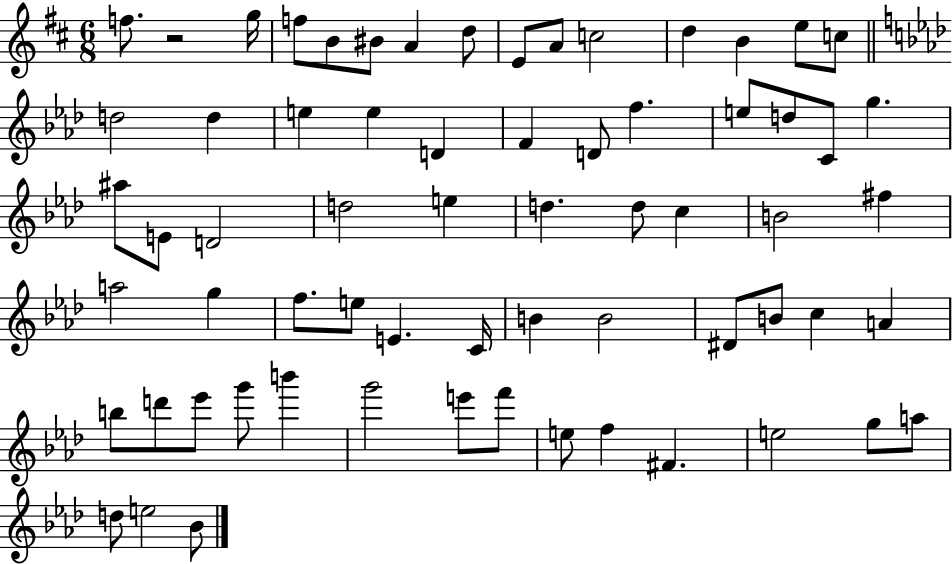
X:1
T:
M:6/8
L:1/8
K:D
=f3/2 z4 g/2 | =f B ^B A2 d | E A =c4 | d2 B2 e =c ||
K:Ab
=d4 =d2 | =e2 =e2 =D2 | F2 =D f3 | =e =d C g3 |
^a =E =D4 | =d4 =e2 | =d3 =d c2 | =B4 ^f2 |
=a4 g2 | f3/2 =e =E3 C/2 | =B2 =B4 | ^D =B c2 =A2 |
=b =d' e' g' =b'2 | g'4 =e' f' | =e f2 ^F3 | =e4 g =a |
=d =e4 B |]